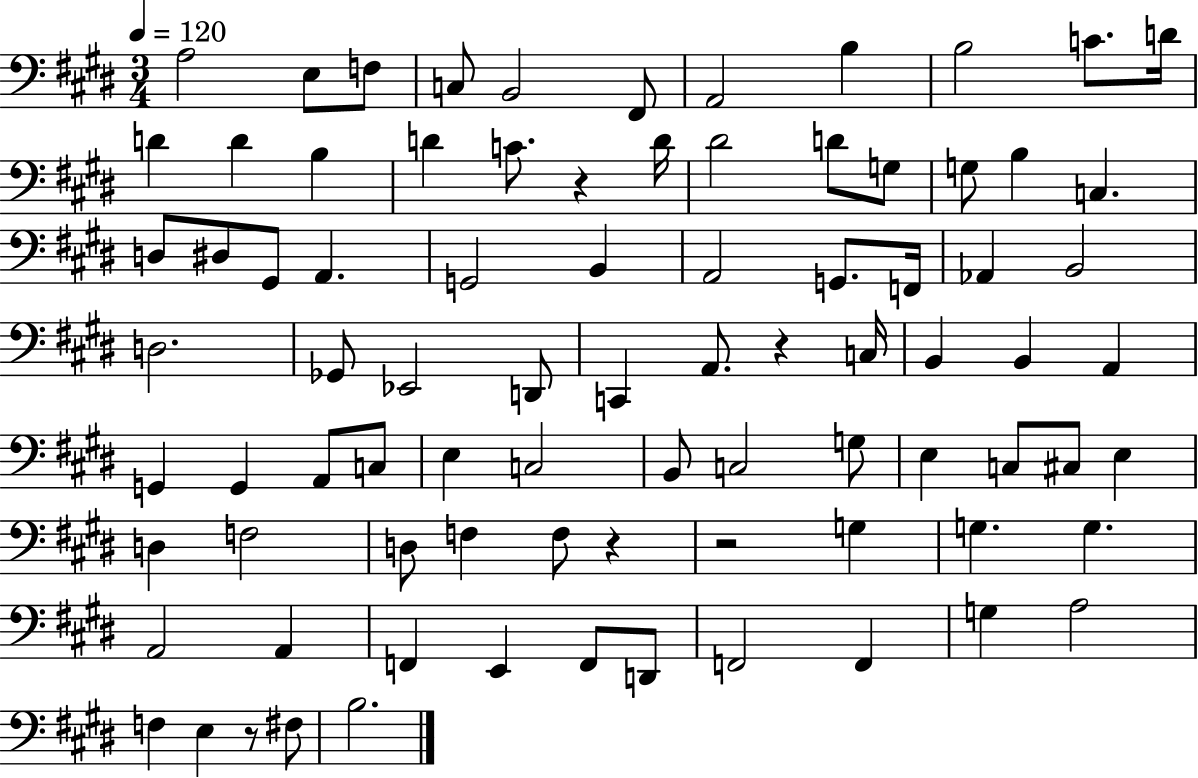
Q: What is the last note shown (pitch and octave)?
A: B3